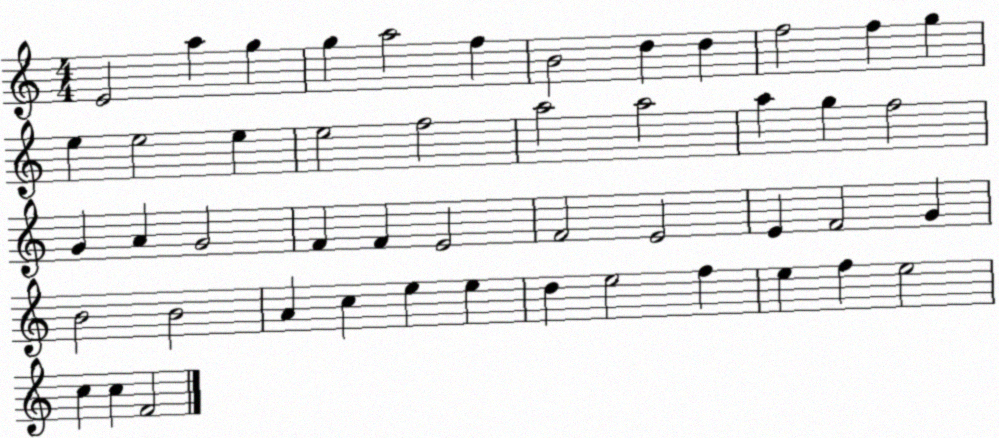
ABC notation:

X:1
T:
M:4/4
L:1/8
K:C
E4 a2 g2 | g2 a4 f2 | B4 d2 d2 | f4 f2 g2 |
e2 e4 e2 | e4 f4 | a4 a4 | a2 g2 f4 |
G2 A2 G4 | F2 F2 E4 | F4 E4 | E2 F4 G2 |
B4 B4 | A2 c2 e2 e2 | d2 e4 f2 | e2 f2 e4 |
c2 c2 F4 |]